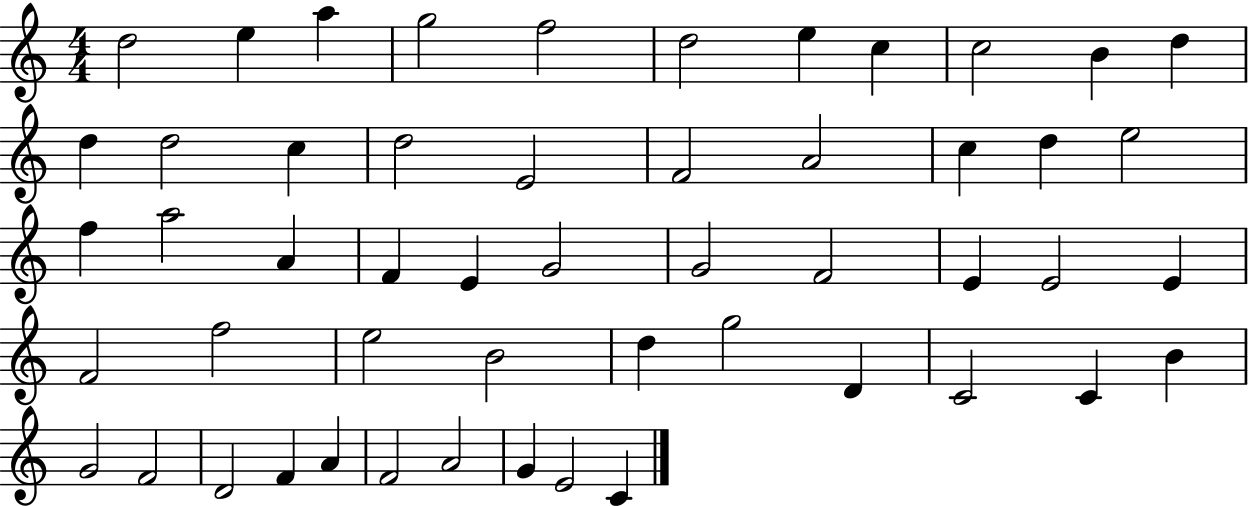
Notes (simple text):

D5/h E5/q A5/q G5/h F5/h D5/h E5/q C5/q C5/h B4/q D5/q D5/q D5/h C5/q D5/h E4/h F4/h A4/h C5/q D5/q E5/h F5/q A5/h A4/q F4/q E4/q G4/h G4/h F4/h E4/q E4/h E4/q F4/h F5/h E5/h B4/h D5/q G5/h D4/q C4/h C4/q B4/q G4/h F4/h D4/h F4/q A4/q F4/h A4/h G4/q E4/h C4/q